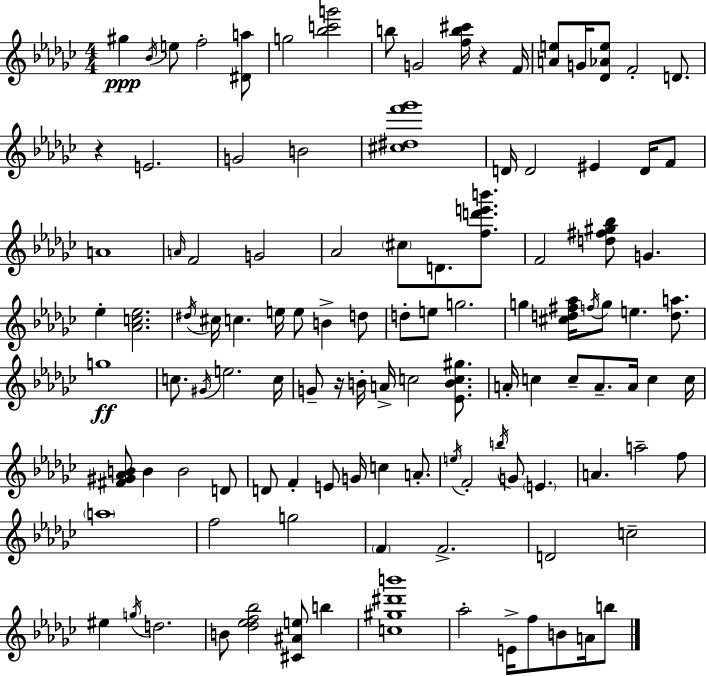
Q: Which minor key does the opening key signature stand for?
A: Eb minor